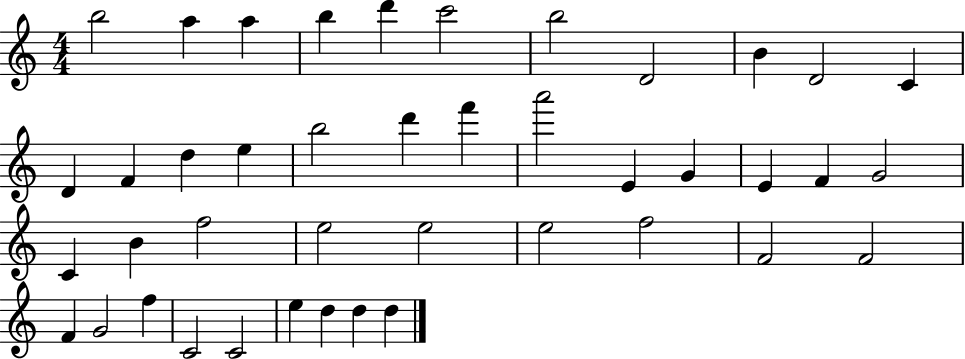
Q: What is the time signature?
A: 4/4